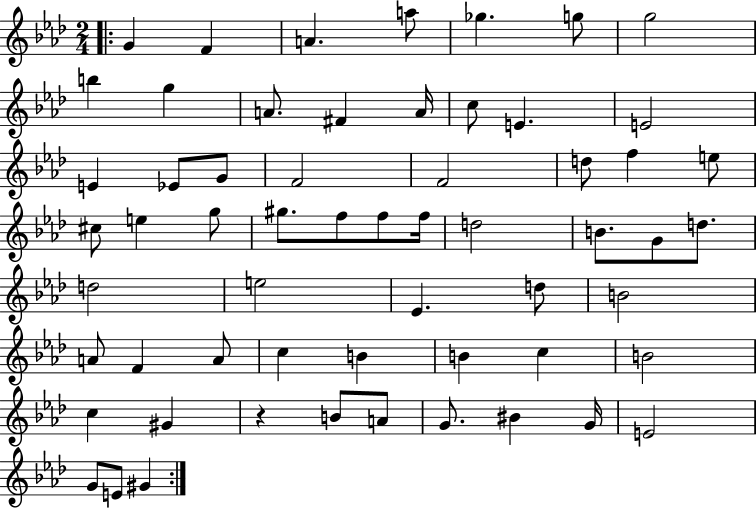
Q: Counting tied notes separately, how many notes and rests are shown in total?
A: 59